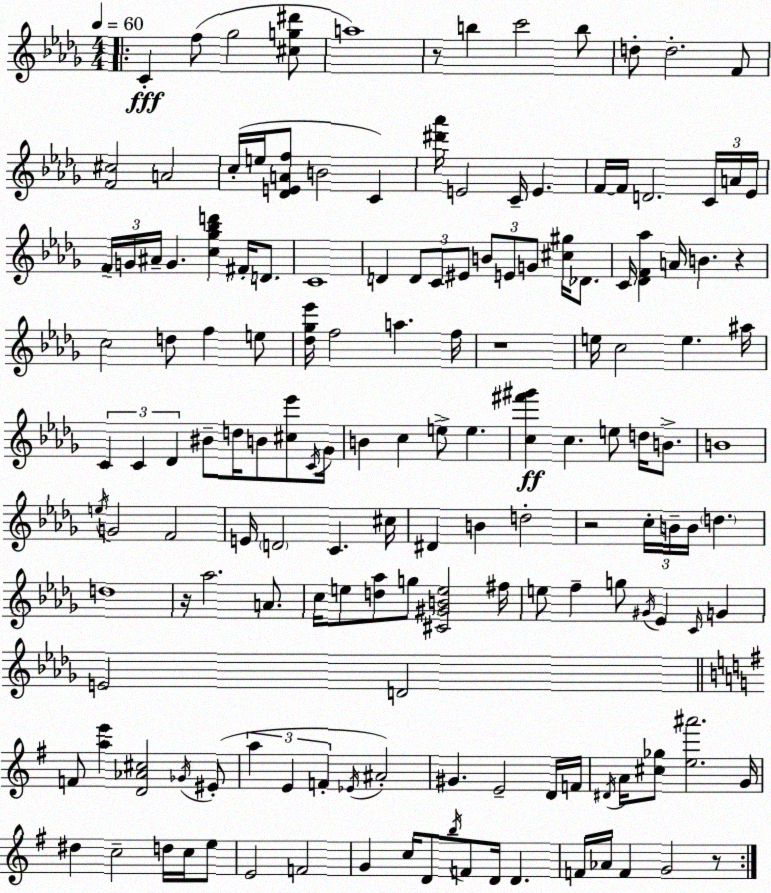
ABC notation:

X:1
T:
M:4/4
L:1/8
Q:1/4=60
K:Bbm
|: !fff!.C2 (f g4 [^c=g^d'] | =a8) | z =b2 c'4 =b | .=d .=d6 F |
[F^c]4 =A4 | (.c/2 =e/2 [D=E=Af] =B4 C2) | [^d'a']/2 =E4 !tenuto!C/2 =E3 | F/2- F/2 =D6 (3C/2 =A/2 E/2 |
(3!tenuto!F/2 =G/2 !tenuto!^A/2 =G3 [c_gb=d']2 .^F/2 =D3/2 | C8 | =D2 (3=D C ^E (3=B =E =G [^c^g]/2 _D3/2 | C/2 [DFa]2 =A/2 =B3 z2 |
c4 =d f2 =e | [dge']/2 f4 =a3 f/2 | z8 | =e/2 c4 =e3 ^a/2 |
(3C2 C2 D2 !tenuto!^B =d/2 =B [^ce'] {/=C/2} G/2 | =B2 c2 !accent!=e =e3 | !ff![c^f'^g']2 c3 =e =d/2 !accent!=B3/2 | =B8 |
{/=e/2} =G4 F4 | =E/2 =D4 C3 ^c/2 | ^D2 =B2 .=d4 | z4 (3.c/2 !tenuto!=B/2 =B/2 =d3 |
=d8 | z/2 a6 =A3/2 | c/2 =e [=da] =g [^C^G=B=e]4 ^f/2 | =e !tenuto!f2 =g {/^G/2} _E2 {C/2} =G2 |
=E4 =D4 ||
K:Em
=F [ae']2 [D_A^c]4 {/_G/2} (.^E | (3a2 E2 .=F2 {/_E/2} .^A4) | ^G3 !tenuto!E4 D/2 =F/2 | {/^D/2} A/2 [^c_g] [e^a']6 =G/2 |
^d2 !tenuto!c4 =d/2 c/2 e | E4 =F4 | G2 c/2 D {/b/2} =F D/2 D3 | =F/2 _A/2 =F2 G4 z :|